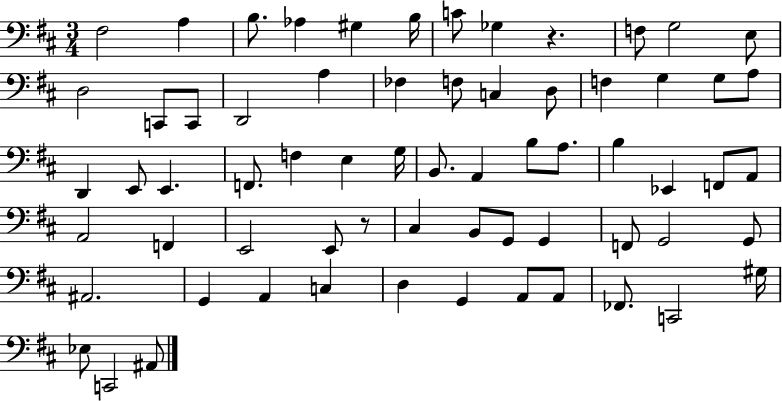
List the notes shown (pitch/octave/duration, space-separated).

F#3/h A3/q B3/e. Ab3/q G#3/q B3/s C4/e Gb3/q R/q. F3/e G3/h E3/e D3/h C2/e C2/e D2/h A3/q Fb3/q F3/e C3/q D3/e F3/q G3/q G3/e A3/e D2/q E2/e E2/q. F2/e. F3/q E3/q G3/s B2/e. A2/q B3/e A3/e. B3/q Eb2/q F2/e A2/e A2/h F2/q E2/h E2/e R/e C#3/q B2/e G2/e G2/q F2/e G2/h G2/e A#2/h. G2/q A2/q C3/q D3/q G2/q A2/e A2/e Fb2/e. C2/h G#3/s Eb3/e C2/h A#2/e